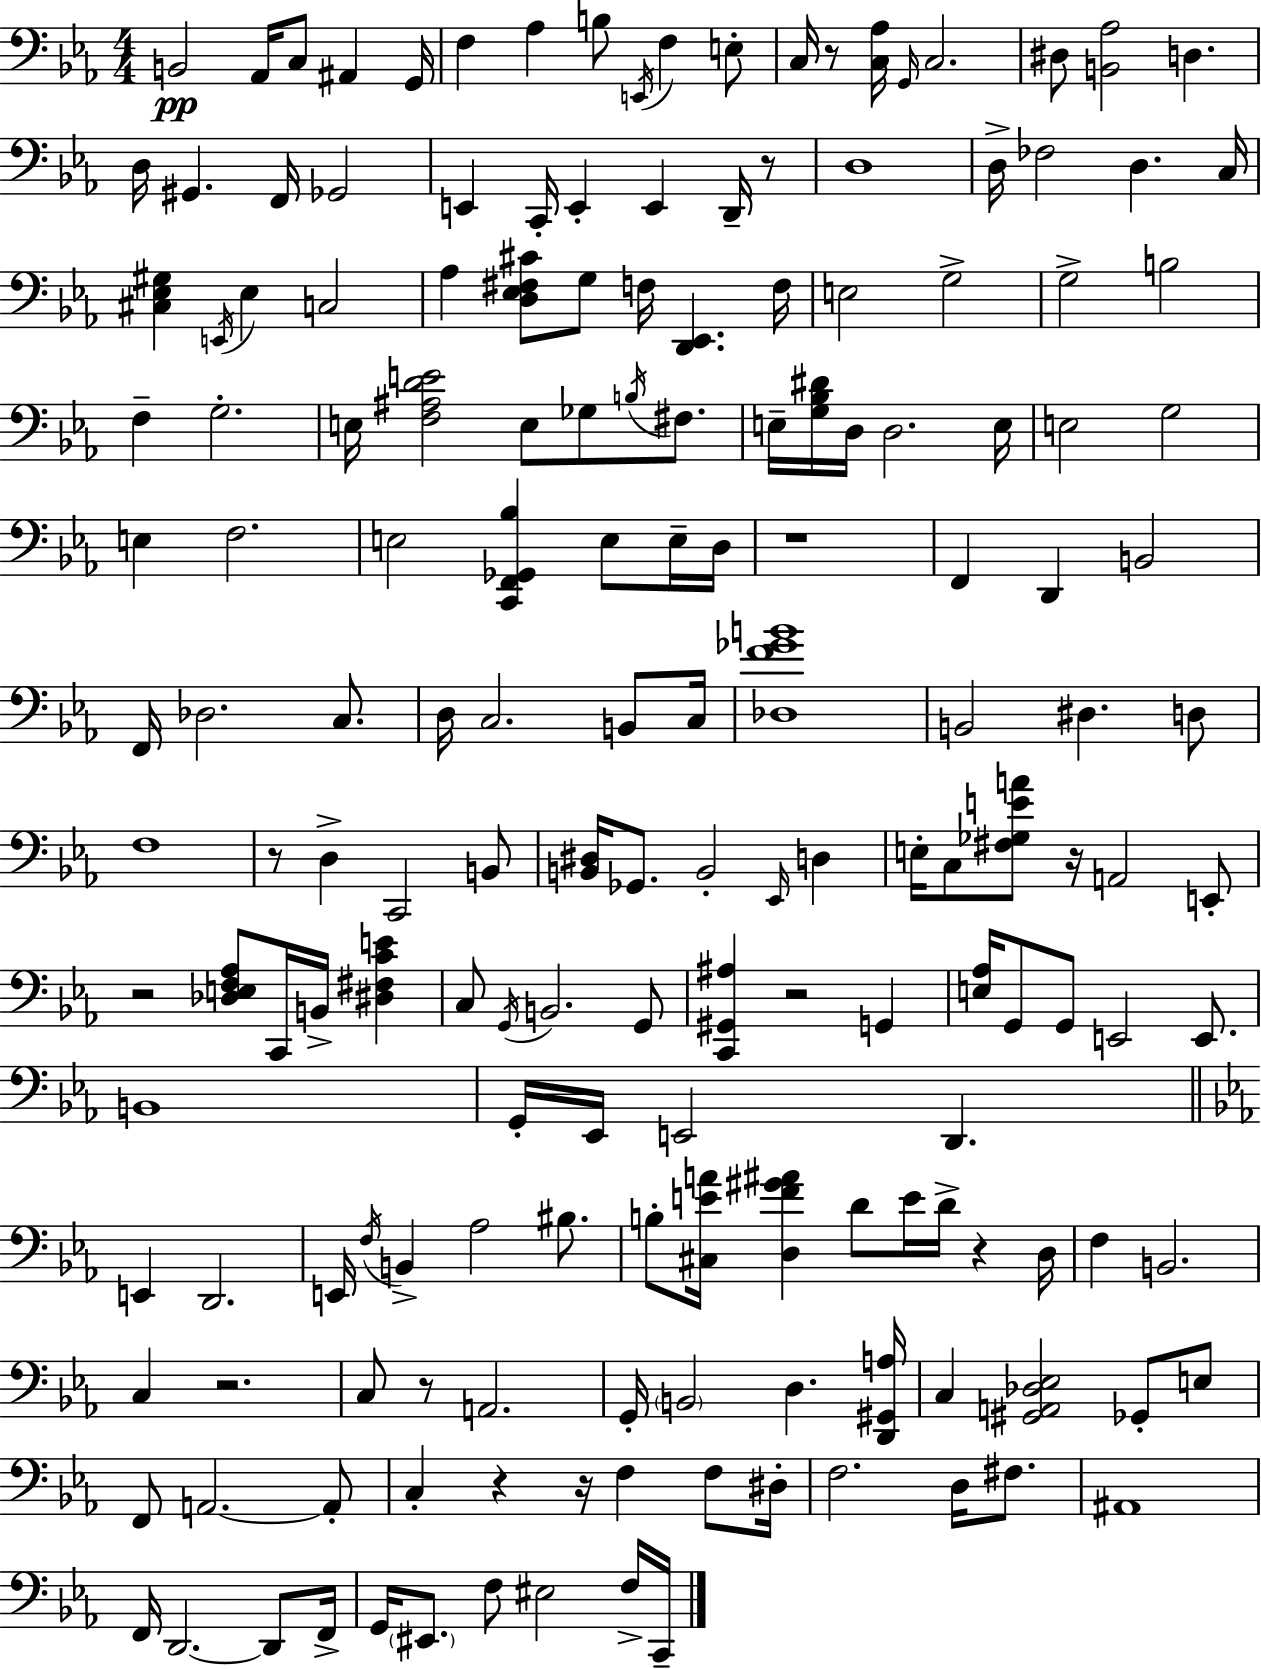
X:1
T:
M:4/4
L:1/8
K:Eb clef=bass
!pp!=B,,4 A,,/2 C, ^A,,2 G,,/2 | F,2 A,2 =B, {/=E,,/2} F,2 .=E, | C,/2 z [C,A,]/2 {G,,/2} C,6 | ^D, [=B,,A,]4 =D,3 |
D,/2 ^G,,3 F,,/2 _G,,4 | =E,,2 .C,,/2 .=E,,2 =E,,2 !tenuto!D,,/2 z | D,8 | !accent!D,/2 _F,4 D,3 C,/2 |
[^C,E,^G,]2 {/=E,,/2} _E,2 =C,4 | A,2 [D,E,^F,^C] G, =F,/2 [D,,E,,]3 =F,/2 | =E,4 !accent!G,4 | !accent!G,4 =B,4 |
!tenuto!F,2 .G,6 | =E,/2 [F,^A,D=E]4 =E, _G, {/=B,/2} ^F,3/2 | !tenuto!=E,/2 [G,B,^D]/2 =D,/2 =D,6 =E,/2 | =E,4 G,4 |
=E,2 F,6 | =E,4 [C,,F,,_G,,B,]2 =E, !tenuto!=E,/2 D,/2 | z8 | F,,2 D,,2 =B,,4 |
F,,/2 _D,6 C,3/2 | D,/2 C,6 =B,, C,/2 | [_D,F_G=B]8 | =B,,4 ^D,3 =D, |
F,8 | z !accent!D,2 C,,4 =B,, | [=B,,^D,]/2 _G,,3/2 .=B,,4 {E,,/2} =D,2 | .=E,/2 C, [^F,_G,=E=A] z/2 =A,,4 .=E,, |
z4 [_D,=E,F,A,] C,,/2 !accent!=B,,/2 [^D,^F,C=E]2 | C, {/G,,/2} =B,,6 G,, | [C,,^G,,^A,]2 z4 =G,,2 | [=E,A,]/2 G,, G,, =E,,4 =E,,3/2 |
=B,,8 | .G,,/2 E,,/2 =E,,4 D,,3 ||
K:Cm clef=bass
=E,,2 D,,6 | =E,,/2 {/F,/2} !accent!=B,,2 A,4 ^B,3/2 | .=B, [^C,=E=A]/2 [D,F^G^A]2 D =E/2 !accent!D/2 z2 D,/2 | F,2 =B,,6 |
C,2 z6 | C, z =A,,6 | .G,,/2 =B,,4 D,3 [D,,^G,,=A,]/2 | C,2 [^G,,=A,,_D,E,]4 ._G,, =E, |
F,, =A,,6- .=A,, | .C,2 z2 z/2 F,2 F, .^D,/2 | F,6 D,/2 ^F,3/2 | ^A,,8 |
F,,/2 D,,6- D,, !accent!F,,/2 | G,,/2 ^E,,3/2 F, ^E,4 !accent!F,/2 !tenuto!C,,/2 |]